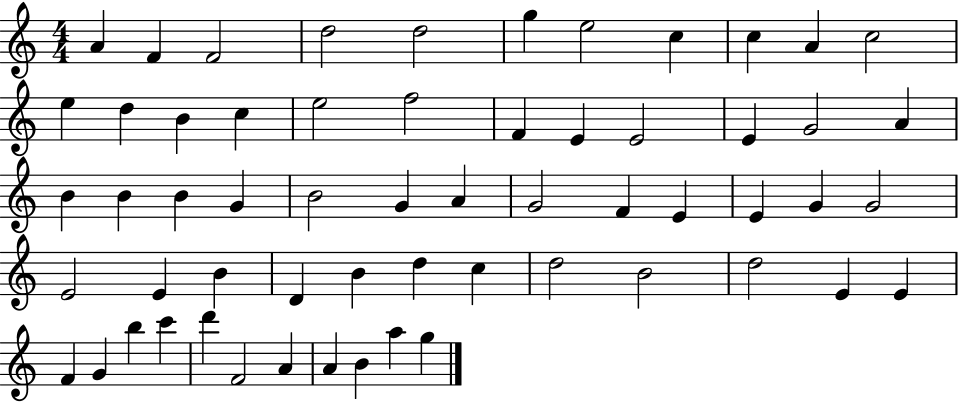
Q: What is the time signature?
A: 4/4